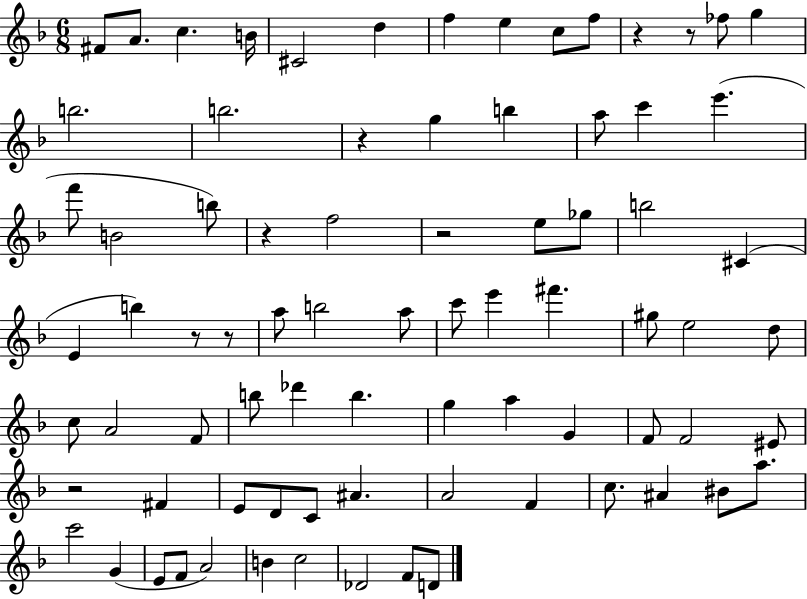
{
  \clef treble
  \numericTimeSignature
  \time 6/8
  \key f \major
  fis'8 a'8. c''4. b'16 | cis'2 d''4 | f''4 e''4 c''8 f''8 | r4 r8 fes''8 g''4 | \break b''2. | b''2. | r4 g''4 b''4 | a''8 c'''4 e'''4.( | \break f'''8 b'2 b''8) | r4 f''2 | r2 e''8 ges''8 | b''2 cis'4( | \break e'4 b''4) r8 r8 | a''8 b''2 a''8 | c'''8 e'''4 fis'''4. | gis''8 e''2 d''8 | \break c''8 a'2 f'8 | b''8 des'''4 b''4. | g''4 a''4 g'4 | f'8 f'2 eis'8 | \break r2 fis'4 | e'8 d'8 c'8 ais'4. | a'2 f'4 | c''8. ais'4 bis'8 a''8. | \break c'''2 g'4( | e'8 f'8 a'2) | b'4 c''2 | des'2 f'8 d'8 | \break \bar "|."
}